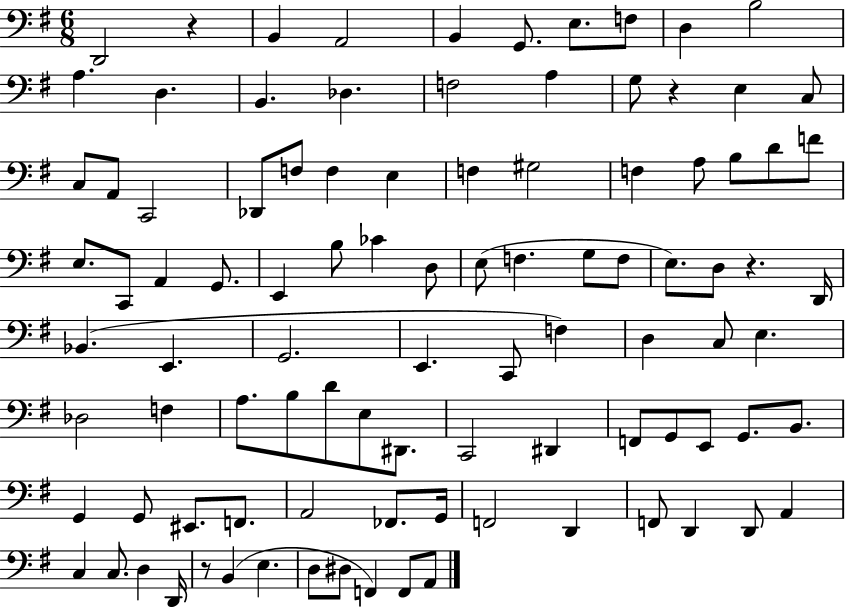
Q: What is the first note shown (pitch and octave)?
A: D2